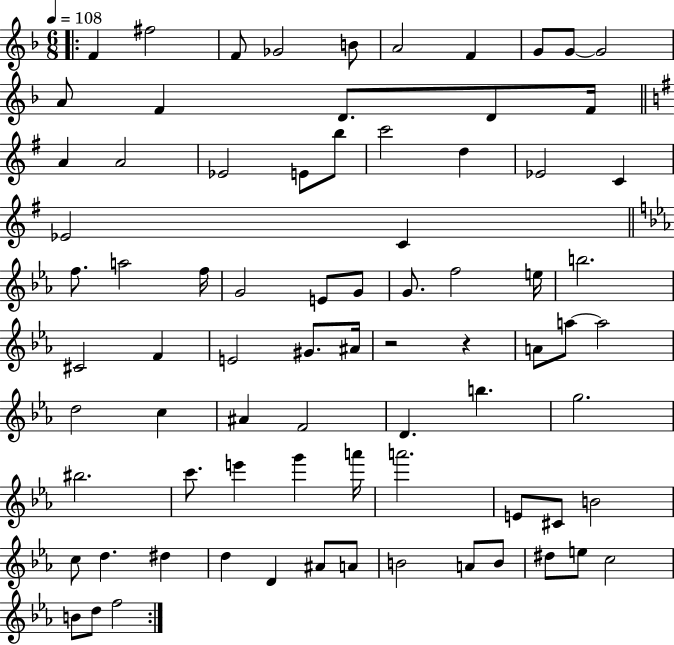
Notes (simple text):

F4/q F#5/h F4/e Gb4/h B4/e A4/h F4/q G4/e G4/e G4/h A4/e F4/q D4/e. D4/e F4/s A4/q A4/h Eb4/h E4/e B5/e C6/h D5/q Eb4/h C4/q Eb4/h C4/q F5/e. A5/h F5/s G4/h E4/e G4/e G4/e. F5/h E5/s B5/h. C#4/h F4/q E4/h G#4/e. A#4/s R/h R/q A4/e A5/e A5/h D5/h C5/q A#4/q F4/h D4/q. B5/q. G5/h. B#5/h. C6/e. E6/q G6/q A6/s A6/h. E4/e C#4/e B4/h C5/e D5/q. D#5/q D5/q D4/q A#4/e A4/e B4/h A4/e B4/e D#5/e E5/e C5/h B4/e D5/e F5/h